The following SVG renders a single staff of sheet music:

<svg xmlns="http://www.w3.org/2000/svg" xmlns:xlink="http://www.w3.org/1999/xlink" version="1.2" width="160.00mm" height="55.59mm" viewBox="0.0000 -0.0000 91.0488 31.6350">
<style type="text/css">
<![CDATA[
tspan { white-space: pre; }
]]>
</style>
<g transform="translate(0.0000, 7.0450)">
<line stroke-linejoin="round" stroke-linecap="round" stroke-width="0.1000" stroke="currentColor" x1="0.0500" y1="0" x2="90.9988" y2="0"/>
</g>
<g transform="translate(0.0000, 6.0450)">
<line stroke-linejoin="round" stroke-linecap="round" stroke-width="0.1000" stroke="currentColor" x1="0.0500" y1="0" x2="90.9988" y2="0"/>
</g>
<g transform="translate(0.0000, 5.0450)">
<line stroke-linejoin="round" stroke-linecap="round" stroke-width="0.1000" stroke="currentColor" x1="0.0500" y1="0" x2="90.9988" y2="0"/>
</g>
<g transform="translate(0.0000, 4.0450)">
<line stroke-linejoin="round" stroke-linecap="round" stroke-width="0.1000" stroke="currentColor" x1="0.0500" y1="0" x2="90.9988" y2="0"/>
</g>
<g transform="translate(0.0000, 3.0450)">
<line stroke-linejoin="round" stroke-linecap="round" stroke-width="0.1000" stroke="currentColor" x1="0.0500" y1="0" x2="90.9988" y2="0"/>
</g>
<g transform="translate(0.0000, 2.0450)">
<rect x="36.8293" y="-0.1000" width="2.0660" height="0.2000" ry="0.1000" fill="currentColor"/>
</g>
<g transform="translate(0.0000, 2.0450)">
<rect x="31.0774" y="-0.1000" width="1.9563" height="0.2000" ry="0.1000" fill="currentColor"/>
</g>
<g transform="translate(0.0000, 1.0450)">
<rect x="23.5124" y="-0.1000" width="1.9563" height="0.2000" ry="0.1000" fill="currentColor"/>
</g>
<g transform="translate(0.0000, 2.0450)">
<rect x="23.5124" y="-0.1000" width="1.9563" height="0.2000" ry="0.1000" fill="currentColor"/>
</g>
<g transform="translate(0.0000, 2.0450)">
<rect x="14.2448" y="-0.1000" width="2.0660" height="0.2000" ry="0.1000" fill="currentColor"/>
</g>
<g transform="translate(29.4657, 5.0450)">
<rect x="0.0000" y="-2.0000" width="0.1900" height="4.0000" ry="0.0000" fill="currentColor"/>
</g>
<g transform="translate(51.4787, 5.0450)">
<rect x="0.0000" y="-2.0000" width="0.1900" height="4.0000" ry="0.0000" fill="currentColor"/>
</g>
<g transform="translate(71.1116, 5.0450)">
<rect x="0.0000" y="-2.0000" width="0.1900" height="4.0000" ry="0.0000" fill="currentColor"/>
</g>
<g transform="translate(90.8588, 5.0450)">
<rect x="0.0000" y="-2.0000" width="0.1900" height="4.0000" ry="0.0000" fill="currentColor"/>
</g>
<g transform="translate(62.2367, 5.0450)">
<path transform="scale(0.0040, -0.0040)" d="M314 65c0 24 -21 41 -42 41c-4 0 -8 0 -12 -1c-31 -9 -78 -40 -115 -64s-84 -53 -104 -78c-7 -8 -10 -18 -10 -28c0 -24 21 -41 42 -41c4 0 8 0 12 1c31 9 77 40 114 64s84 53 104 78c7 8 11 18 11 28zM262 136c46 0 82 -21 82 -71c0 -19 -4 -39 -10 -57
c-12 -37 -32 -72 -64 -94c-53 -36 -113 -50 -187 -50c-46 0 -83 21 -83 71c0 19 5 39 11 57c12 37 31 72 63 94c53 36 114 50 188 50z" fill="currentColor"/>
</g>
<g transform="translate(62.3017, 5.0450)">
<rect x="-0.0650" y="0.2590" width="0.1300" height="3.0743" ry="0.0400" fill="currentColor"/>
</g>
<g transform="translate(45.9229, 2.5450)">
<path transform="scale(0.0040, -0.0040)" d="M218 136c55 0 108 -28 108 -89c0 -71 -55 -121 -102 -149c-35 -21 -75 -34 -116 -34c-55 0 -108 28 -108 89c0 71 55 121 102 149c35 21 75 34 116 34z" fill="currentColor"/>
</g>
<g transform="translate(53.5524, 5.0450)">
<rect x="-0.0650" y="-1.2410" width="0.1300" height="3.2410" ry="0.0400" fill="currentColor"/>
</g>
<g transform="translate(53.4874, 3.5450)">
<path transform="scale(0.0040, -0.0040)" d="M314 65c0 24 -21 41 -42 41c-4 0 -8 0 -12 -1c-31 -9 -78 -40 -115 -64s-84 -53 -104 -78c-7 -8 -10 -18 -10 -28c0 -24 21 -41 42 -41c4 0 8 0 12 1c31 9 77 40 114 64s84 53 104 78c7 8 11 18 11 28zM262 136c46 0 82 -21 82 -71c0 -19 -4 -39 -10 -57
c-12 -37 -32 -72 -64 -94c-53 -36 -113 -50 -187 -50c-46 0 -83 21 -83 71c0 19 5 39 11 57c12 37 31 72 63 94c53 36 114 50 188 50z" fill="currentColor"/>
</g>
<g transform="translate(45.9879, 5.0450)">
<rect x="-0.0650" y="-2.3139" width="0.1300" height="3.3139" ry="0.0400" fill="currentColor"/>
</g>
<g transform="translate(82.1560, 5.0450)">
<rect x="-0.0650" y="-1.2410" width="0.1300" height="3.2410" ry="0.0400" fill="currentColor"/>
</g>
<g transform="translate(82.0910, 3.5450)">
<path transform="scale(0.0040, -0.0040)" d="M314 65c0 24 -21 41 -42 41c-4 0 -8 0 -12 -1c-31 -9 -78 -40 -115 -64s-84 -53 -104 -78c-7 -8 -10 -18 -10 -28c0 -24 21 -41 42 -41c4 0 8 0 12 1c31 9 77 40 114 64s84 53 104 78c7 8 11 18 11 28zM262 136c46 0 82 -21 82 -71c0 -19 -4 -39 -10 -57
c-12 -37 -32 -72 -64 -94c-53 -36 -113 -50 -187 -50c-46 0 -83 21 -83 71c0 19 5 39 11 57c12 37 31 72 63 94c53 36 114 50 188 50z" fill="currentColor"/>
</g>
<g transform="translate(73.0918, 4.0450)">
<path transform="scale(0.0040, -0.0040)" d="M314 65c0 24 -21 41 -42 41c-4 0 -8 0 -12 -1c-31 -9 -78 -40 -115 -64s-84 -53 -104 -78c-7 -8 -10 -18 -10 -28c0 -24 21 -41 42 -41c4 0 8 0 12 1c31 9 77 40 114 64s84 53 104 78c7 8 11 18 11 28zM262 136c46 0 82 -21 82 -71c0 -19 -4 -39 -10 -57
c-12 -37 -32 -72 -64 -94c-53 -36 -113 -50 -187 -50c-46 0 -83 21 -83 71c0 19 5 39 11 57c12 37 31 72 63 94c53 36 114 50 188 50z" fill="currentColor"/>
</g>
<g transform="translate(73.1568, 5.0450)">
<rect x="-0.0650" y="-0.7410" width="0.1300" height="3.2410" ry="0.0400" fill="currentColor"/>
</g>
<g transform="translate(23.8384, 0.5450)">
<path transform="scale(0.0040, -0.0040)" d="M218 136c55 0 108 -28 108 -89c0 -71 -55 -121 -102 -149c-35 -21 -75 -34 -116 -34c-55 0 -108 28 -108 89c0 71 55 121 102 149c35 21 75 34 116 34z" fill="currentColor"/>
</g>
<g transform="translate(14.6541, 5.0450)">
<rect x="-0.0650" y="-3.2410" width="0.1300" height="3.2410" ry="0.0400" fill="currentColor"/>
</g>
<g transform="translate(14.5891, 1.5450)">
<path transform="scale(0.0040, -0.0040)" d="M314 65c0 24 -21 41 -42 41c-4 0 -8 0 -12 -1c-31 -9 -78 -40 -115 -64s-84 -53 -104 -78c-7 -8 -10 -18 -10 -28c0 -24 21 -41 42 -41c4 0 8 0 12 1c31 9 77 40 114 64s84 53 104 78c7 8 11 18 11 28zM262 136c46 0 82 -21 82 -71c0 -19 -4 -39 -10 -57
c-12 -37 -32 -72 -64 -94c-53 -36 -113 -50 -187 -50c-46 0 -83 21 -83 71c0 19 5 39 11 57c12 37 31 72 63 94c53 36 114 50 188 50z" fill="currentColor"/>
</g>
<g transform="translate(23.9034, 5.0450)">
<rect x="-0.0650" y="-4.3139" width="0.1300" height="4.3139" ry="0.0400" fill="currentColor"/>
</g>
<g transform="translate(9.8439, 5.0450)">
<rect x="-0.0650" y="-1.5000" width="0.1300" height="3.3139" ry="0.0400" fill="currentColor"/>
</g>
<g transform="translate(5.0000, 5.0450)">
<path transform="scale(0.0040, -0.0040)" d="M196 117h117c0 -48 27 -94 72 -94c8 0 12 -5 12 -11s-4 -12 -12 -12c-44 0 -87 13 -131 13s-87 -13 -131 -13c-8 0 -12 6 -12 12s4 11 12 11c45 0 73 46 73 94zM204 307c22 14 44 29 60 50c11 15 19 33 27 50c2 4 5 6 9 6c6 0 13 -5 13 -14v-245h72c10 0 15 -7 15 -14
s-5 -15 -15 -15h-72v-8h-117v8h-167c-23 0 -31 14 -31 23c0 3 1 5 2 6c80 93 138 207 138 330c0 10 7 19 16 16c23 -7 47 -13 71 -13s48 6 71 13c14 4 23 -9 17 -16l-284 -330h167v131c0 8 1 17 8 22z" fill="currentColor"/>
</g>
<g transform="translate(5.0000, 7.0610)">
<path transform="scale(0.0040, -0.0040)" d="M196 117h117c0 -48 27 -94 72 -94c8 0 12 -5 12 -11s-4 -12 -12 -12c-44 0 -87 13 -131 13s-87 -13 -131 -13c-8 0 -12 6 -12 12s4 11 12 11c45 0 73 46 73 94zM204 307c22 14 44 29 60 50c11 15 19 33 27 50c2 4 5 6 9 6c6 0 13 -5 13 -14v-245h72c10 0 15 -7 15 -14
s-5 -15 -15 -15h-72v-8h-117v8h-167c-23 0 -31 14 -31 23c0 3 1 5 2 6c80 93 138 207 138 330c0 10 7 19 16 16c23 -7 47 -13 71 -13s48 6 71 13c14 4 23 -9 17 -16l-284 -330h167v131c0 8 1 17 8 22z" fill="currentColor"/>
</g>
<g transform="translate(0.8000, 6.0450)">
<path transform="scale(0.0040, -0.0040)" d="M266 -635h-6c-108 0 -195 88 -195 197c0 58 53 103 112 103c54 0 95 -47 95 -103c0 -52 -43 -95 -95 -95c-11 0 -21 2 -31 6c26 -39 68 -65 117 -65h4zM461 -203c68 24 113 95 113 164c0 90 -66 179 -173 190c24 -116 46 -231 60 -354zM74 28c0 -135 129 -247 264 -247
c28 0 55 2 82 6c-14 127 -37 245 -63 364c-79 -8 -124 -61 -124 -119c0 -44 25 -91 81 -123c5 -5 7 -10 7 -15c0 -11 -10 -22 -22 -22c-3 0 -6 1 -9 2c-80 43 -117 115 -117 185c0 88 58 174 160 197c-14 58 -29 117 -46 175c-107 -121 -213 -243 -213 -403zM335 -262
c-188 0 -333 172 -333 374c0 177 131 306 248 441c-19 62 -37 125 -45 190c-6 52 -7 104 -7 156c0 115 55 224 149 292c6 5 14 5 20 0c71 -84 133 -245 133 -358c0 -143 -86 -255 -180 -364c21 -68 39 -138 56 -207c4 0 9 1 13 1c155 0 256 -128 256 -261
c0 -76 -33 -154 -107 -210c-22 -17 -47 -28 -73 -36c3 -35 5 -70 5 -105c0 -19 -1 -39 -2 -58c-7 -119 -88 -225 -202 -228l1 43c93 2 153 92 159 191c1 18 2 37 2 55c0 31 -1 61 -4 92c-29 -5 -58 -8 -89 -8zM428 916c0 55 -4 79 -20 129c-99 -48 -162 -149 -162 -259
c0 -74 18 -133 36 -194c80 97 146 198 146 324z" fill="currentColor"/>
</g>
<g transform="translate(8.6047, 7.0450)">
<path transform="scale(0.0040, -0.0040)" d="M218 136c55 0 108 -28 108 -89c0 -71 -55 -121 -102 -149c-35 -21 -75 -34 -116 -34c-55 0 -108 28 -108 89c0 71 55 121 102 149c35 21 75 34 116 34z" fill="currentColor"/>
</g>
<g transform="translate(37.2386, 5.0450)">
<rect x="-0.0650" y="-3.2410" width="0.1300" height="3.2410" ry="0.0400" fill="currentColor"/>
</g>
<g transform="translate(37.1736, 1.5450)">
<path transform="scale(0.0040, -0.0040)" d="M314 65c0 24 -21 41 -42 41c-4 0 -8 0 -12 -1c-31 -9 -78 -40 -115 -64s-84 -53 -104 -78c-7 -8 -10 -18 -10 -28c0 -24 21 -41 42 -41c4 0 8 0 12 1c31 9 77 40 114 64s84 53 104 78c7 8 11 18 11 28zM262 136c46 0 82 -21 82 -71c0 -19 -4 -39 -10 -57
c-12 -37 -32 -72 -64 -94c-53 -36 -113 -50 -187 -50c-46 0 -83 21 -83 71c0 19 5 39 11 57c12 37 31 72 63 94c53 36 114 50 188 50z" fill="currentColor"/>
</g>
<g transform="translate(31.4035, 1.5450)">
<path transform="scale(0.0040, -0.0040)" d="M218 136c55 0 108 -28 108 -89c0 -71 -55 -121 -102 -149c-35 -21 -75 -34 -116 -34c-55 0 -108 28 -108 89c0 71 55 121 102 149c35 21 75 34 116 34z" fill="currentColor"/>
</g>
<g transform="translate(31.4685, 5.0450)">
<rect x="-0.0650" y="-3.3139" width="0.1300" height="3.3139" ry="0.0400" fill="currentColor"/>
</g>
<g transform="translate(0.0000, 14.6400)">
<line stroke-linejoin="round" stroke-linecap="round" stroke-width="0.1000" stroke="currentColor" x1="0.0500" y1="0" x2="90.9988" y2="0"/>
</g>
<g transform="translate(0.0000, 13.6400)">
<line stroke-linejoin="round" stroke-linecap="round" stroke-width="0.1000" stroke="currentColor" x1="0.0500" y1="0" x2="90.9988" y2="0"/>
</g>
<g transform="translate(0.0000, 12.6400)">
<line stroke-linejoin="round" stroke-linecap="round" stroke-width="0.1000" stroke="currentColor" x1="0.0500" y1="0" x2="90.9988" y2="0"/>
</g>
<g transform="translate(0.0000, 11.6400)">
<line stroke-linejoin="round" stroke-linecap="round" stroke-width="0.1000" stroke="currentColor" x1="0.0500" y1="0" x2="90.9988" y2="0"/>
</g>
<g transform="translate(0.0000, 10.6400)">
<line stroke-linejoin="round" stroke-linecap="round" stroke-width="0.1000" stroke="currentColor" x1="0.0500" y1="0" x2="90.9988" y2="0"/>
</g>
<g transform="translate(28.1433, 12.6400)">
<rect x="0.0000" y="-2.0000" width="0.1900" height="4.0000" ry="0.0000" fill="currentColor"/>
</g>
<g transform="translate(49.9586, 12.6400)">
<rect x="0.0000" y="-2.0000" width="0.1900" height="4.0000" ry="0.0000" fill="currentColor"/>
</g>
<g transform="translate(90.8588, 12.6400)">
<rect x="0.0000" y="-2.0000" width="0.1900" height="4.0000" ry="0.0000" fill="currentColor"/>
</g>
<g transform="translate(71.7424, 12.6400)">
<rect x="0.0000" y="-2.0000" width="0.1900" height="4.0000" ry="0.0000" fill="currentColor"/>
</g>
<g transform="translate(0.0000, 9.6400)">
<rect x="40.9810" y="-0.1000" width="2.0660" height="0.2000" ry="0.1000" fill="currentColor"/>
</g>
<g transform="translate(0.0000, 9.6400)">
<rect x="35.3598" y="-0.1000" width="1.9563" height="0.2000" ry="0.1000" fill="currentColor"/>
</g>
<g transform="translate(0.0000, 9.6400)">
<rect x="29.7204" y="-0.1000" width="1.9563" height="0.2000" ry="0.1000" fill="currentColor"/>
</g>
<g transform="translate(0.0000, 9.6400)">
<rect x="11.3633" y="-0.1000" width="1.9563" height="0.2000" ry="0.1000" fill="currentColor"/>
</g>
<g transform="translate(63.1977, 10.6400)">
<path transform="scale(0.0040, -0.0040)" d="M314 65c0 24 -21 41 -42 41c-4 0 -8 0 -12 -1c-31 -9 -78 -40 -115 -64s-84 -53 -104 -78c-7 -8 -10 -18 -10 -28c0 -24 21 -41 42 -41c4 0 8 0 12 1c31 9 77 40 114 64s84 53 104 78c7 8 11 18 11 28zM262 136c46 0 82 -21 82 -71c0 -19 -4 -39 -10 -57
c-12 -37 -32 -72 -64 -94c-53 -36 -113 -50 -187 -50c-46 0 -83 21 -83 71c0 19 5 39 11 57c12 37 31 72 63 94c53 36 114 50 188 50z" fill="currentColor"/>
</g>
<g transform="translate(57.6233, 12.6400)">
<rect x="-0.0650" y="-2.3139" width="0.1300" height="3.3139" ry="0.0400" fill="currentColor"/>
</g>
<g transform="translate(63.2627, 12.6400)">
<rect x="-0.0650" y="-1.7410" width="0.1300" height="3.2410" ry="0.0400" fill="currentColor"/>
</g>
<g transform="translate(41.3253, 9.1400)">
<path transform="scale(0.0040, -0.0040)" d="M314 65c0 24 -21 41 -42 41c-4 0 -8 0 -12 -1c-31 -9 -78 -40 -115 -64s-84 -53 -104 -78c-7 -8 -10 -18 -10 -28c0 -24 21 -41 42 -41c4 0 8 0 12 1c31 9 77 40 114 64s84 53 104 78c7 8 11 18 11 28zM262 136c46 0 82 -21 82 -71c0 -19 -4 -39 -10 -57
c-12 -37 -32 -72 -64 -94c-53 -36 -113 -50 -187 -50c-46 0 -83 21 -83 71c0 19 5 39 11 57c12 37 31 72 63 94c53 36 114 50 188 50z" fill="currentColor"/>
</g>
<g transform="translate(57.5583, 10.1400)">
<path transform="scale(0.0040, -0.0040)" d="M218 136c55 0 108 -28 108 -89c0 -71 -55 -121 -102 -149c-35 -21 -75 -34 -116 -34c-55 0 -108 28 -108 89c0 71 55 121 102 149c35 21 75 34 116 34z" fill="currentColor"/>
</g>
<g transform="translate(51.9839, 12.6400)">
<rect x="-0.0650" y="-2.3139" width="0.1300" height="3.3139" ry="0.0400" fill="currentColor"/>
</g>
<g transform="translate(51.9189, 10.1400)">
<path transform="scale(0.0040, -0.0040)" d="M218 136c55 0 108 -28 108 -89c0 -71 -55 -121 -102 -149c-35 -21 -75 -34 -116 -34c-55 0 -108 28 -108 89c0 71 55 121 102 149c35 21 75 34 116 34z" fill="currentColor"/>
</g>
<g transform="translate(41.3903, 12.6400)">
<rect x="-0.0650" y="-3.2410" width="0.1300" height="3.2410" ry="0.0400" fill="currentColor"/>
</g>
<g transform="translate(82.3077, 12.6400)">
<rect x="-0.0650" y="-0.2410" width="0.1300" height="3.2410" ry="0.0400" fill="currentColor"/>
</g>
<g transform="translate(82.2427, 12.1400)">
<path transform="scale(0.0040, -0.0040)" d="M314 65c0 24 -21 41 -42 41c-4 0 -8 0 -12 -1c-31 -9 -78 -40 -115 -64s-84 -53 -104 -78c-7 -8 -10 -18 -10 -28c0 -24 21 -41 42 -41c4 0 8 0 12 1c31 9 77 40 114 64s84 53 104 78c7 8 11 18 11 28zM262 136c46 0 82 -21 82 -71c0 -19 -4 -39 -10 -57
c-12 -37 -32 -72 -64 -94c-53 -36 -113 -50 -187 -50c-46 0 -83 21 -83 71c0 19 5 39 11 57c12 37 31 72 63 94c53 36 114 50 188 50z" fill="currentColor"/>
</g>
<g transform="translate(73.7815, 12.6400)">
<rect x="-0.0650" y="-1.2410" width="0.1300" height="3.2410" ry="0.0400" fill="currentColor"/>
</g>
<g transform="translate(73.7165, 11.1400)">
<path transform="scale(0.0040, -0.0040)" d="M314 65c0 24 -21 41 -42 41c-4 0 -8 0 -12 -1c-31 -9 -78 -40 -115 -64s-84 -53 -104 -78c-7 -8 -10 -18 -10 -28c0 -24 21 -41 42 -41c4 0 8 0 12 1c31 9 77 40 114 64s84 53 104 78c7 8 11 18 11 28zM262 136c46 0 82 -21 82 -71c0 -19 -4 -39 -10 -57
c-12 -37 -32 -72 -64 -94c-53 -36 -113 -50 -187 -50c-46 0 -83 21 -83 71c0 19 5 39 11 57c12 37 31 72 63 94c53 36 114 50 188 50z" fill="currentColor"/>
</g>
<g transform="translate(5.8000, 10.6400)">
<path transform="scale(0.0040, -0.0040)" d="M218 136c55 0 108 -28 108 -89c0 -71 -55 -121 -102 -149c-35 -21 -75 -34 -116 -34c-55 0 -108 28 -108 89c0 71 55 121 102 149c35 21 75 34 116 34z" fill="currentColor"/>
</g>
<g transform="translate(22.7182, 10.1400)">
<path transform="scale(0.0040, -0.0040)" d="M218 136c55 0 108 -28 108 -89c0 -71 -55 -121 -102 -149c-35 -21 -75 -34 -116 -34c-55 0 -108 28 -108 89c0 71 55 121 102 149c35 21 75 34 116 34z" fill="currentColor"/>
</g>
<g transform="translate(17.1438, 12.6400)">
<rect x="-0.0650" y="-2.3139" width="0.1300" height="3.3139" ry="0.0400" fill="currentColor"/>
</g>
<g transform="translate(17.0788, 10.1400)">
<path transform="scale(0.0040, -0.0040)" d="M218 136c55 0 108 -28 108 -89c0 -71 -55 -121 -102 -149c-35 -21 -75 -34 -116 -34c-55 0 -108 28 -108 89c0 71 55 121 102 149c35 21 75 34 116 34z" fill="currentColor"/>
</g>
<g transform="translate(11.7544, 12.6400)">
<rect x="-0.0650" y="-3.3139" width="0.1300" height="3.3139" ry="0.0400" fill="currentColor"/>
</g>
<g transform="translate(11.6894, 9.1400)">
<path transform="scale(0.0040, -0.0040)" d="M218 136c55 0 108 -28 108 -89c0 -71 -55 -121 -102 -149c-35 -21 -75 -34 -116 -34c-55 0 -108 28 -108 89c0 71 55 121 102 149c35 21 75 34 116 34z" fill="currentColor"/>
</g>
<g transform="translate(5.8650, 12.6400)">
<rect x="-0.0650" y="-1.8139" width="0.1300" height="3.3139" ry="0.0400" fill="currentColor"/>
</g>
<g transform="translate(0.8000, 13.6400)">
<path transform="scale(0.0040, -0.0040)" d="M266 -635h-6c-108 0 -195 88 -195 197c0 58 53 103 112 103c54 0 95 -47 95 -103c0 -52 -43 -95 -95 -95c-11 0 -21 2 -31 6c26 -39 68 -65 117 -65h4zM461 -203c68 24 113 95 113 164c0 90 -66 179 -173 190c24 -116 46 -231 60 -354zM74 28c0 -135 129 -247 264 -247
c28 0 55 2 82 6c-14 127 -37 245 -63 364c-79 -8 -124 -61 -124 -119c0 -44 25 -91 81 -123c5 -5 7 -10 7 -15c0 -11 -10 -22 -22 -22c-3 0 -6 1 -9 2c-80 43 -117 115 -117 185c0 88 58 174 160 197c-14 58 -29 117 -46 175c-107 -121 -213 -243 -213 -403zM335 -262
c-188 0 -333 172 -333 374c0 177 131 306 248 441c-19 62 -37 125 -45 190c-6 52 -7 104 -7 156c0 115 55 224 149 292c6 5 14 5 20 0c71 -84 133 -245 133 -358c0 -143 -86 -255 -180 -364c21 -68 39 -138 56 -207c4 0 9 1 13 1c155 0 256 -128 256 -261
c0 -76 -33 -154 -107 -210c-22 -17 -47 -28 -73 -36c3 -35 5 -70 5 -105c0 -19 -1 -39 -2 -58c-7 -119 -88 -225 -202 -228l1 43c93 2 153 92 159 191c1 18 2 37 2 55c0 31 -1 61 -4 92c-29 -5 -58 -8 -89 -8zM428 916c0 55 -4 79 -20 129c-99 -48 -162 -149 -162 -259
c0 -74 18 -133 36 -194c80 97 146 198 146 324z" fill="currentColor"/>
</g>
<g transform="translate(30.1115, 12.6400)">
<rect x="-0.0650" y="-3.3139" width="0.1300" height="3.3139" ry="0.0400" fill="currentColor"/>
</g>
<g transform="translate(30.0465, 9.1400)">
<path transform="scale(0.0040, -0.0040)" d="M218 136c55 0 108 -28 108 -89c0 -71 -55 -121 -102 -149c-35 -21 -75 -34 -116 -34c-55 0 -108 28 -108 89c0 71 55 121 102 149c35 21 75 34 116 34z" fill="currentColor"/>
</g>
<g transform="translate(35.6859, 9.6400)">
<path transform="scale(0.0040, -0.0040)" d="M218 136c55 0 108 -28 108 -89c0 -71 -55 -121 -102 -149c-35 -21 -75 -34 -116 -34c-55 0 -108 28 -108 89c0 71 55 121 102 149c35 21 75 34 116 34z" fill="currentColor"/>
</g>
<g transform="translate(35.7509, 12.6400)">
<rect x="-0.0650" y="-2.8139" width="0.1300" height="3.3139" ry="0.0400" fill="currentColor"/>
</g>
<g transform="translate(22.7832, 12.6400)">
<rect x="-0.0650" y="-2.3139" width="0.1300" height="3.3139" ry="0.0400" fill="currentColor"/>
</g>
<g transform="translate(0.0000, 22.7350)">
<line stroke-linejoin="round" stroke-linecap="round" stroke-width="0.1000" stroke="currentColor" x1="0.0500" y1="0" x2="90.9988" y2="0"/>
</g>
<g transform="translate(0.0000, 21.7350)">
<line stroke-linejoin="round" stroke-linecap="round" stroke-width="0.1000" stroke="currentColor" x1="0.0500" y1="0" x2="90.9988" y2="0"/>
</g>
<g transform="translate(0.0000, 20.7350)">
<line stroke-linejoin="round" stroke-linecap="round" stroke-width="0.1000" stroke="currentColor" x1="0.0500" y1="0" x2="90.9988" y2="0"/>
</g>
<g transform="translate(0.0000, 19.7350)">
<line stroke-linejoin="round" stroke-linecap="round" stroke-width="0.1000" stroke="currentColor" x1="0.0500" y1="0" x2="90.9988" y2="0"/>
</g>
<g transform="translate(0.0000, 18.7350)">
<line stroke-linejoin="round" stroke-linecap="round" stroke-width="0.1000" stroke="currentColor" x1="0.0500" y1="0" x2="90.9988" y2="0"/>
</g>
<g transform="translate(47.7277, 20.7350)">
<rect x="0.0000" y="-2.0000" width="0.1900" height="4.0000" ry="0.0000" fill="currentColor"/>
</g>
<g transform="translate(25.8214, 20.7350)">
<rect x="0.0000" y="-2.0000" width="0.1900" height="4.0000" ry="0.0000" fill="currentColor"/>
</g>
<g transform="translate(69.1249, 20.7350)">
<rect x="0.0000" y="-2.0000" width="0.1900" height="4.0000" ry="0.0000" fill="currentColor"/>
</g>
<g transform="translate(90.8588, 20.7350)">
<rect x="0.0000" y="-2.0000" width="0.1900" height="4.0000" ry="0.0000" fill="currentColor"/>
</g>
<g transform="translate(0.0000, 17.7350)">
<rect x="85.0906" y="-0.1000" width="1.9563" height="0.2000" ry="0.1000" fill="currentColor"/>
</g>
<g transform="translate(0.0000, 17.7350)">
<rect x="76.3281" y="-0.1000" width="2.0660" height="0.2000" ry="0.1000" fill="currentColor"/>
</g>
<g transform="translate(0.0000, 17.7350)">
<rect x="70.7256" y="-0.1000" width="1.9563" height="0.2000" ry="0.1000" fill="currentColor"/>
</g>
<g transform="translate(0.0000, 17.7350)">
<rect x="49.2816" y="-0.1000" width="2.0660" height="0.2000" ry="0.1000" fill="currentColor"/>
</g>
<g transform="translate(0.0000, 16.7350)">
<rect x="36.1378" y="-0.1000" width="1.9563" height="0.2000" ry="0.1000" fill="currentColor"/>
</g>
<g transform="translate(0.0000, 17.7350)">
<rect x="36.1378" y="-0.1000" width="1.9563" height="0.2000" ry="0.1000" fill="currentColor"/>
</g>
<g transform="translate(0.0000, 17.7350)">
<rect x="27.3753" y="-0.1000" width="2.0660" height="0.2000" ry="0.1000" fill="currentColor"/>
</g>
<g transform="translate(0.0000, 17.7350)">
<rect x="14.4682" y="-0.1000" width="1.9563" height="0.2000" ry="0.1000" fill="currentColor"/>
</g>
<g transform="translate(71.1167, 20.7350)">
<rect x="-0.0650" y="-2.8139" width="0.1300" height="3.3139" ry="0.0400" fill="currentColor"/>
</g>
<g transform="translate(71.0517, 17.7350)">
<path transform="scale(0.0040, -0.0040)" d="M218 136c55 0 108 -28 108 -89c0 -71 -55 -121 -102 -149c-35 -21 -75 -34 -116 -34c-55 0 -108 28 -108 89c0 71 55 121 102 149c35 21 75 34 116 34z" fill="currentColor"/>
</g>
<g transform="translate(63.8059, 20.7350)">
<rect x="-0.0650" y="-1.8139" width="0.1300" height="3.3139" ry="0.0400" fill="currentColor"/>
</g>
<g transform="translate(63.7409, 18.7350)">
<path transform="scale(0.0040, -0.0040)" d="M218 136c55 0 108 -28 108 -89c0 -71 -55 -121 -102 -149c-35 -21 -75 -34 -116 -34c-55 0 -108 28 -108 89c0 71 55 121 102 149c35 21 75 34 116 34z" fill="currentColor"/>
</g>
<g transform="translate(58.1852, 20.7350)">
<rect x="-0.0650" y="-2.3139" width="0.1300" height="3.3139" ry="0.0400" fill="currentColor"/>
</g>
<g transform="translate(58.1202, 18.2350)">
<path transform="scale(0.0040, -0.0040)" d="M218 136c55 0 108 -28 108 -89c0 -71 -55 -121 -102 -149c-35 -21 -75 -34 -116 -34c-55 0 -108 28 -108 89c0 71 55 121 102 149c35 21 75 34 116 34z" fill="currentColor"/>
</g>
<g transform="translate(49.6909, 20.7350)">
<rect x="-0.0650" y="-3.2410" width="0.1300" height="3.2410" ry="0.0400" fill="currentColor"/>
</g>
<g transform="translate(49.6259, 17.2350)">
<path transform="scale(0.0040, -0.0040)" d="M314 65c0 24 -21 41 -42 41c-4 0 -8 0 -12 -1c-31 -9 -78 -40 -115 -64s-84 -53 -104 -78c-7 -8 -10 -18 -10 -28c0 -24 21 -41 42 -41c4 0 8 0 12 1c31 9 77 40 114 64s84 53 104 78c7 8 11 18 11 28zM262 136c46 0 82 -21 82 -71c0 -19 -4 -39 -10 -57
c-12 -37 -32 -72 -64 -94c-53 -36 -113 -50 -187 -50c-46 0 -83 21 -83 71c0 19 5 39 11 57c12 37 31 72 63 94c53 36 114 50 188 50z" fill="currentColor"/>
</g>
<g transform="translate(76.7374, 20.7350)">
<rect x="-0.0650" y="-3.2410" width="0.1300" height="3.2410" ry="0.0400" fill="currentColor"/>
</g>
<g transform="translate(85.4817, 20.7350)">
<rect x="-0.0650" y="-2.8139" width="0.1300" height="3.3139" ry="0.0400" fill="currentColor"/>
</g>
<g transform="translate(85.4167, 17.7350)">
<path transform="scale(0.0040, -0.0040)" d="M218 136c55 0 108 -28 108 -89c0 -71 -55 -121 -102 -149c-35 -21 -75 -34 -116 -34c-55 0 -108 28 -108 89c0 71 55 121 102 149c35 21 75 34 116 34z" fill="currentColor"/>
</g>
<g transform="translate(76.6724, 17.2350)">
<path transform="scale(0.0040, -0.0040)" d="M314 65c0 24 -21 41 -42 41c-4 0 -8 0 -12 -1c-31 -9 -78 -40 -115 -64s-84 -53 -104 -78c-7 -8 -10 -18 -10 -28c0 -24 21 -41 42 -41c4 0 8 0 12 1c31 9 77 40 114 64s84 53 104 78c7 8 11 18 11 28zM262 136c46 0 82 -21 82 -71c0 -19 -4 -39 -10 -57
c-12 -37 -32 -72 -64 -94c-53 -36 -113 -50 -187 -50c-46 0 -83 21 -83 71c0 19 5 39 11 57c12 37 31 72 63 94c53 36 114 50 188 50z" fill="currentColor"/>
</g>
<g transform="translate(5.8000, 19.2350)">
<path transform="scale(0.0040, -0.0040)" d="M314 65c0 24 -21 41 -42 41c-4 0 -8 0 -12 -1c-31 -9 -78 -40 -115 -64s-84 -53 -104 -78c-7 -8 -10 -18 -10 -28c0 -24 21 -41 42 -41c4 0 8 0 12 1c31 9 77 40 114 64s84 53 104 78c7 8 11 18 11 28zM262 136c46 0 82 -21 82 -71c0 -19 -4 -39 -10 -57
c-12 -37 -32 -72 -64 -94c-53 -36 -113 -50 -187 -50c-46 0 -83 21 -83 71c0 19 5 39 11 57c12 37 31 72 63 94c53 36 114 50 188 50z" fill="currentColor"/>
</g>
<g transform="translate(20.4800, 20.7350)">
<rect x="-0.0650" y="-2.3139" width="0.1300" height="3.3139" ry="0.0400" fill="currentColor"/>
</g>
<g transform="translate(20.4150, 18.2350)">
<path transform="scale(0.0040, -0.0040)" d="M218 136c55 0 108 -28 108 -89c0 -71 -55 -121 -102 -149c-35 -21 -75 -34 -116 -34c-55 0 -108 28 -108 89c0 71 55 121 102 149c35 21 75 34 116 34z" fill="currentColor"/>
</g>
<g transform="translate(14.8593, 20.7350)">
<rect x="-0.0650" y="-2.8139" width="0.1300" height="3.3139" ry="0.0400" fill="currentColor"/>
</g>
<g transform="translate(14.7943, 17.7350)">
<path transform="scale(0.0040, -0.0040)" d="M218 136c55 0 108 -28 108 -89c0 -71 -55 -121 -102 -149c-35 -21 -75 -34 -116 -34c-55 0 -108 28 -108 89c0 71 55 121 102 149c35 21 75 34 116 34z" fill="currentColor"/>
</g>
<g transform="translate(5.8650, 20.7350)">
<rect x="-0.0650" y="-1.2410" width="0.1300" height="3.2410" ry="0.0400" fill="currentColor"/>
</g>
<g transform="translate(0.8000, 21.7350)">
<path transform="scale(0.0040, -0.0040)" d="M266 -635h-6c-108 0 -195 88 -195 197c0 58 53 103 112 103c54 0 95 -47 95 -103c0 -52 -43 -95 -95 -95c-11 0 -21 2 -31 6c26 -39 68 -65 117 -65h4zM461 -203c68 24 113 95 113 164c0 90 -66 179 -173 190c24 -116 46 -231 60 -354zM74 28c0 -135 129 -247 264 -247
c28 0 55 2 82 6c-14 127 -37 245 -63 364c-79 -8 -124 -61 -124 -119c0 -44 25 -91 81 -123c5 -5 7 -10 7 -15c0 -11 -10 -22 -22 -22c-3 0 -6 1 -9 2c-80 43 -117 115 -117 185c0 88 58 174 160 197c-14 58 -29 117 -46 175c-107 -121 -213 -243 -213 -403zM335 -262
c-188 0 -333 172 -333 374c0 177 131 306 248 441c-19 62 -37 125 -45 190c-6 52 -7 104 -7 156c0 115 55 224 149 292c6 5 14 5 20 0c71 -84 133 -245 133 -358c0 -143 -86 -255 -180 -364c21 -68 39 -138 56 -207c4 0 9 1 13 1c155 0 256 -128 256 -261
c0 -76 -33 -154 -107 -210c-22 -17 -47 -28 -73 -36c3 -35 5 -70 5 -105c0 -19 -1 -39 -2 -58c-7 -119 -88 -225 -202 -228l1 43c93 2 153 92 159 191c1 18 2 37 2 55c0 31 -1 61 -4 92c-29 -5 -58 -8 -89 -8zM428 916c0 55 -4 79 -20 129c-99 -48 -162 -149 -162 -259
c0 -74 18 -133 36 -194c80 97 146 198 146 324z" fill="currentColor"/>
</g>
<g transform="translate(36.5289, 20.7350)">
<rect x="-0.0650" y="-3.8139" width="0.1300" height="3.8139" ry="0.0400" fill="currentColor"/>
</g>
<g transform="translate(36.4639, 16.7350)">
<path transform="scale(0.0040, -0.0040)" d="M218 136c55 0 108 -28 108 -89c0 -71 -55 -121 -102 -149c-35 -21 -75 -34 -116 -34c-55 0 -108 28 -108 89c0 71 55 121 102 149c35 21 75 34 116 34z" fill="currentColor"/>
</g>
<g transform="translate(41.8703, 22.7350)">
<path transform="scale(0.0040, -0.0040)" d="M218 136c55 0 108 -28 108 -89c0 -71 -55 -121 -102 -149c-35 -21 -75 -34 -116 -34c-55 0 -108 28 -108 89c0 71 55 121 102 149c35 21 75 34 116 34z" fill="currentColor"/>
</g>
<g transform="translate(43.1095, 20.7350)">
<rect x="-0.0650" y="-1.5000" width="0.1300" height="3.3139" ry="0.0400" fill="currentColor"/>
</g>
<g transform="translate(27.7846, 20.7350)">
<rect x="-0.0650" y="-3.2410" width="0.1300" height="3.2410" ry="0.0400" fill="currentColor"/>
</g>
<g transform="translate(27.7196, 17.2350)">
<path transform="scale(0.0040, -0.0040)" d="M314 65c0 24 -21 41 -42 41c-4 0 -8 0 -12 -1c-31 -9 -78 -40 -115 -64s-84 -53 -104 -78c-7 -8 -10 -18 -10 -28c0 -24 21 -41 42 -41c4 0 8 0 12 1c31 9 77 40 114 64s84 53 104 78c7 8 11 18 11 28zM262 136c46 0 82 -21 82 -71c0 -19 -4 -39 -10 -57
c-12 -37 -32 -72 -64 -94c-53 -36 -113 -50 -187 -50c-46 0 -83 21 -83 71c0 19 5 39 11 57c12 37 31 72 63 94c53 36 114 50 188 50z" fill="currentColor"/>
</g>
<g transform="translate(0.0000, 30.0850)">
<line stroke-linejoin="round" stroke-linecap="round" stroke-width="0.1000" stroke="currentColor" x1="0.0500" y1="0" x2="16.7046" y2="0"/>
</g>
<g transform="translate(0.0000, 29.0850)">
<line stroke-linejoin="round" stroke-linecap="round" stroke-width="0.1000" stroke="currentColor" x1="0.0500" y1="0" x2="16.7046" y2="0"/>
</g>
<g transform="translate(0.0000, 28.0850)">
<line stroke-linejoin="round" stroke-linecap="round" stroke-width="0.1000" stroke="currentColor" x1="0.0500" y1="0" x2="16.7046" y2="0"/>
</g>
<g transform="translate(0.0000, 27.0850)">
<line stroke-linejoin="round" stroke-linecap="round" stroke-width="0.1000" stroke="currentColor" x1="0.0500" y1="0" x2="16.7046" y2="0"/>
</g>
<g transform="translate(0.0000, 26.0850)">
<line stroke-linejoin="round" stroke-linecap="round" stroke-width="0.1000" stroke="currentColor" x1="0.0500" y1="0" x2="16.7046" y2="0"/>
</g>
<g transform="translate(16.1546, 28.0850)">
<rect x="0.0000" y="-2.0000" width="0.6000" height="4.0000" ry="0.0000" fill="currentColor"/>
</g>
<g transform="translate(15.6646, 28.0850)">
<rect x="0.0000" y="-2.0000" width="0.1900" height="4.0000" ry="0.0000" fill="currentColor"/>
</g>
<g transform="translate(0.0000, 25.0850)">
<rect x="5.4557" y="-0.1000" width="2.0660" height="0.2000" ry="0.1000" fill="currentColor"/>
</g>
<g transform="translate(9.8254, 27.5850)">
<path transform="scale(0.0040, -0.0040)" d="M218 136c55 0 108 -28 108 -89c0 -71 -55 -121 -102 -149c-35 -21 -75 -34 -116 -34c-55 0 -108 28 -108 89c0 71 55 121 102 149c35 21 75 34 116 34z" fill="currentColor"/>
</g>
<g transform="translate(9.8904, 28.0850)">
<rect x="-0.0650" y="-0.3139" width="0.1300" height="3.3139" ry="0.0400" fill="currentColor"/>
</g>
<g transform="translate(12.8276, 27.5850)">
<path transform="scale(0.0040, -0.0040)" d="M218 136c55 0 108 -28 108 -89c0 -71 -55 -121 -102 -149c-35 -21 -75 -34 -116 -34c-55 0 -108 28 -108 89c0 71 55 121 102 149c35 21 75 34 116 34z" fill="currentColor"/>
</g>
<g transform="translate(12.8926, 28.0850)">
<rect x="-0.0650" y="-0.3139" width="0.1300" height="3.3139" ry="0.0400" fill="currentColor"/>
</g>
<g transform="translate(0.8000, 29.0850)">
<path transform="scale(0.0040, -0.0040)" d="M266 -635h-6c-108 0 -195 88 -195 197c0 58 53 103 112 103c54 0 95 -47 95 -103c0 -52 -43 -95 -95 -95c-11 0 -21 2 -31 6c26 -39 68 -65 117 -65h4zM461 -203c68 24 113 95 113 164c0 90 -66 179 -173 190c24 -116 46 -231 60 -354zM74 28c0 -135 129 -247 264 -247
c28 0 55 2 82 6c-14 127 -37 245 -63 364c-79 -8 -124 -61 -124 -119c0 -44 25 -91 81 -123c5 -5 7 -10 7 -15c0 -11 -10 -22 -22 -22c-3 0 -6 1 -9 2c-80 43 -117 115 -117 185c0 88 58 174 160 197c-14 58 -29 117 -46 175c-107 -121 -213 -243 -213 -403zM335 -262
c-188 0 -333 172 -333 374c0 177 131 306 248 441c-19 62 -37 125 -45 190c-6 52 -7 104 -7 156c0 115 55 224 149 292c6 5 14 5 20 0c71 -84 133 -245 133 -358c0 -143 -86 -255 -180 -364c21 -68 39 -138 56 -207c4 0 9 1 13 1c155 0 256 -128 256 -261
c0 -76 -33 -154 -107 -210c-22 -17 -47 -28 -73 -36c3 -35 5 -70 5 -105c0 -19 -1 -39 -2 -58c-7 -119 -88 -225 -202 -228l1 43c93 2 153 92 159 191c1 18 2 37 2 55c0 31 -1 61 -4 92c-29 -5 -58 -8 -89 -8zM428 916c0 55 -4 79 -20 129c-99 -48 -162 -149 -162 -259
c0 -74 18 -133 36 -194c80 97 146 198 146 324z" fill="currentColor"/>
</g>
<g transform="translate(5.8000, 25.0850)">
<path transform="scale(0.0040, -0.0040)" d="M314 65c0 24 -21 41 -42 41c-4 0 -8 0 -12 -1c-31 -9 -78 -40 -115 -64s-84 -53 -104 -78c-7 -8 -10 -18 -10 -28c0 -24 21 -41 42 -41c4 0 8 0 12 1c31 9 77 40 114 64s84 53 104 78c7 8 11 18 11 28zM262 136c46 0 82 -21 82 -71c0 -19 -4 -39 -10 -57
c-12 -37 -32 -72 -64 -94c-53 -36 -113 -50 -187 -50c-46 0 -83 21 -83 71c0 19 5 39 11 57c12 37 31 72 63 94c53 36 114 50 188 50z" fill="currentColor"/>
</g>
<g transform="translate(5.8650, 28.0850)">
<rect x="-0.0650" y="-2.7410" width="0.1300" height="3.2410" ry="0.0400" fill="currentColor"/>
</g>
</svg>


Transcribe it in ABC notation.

X:1
T:
M:4/4
L:1/8
K:C
E2 b4 d'2 | b2 b4 g2 | e4 B4 | d4 e4 |
f2 b2 g2 g2 | b2 a2 b4 | g2 g2 f4 | e4 c4 |
e4 a2 g2 | b4 c'2 E2 | b4 g2 f2 | a2 b4 a2 |
a4 c2 c2 |]